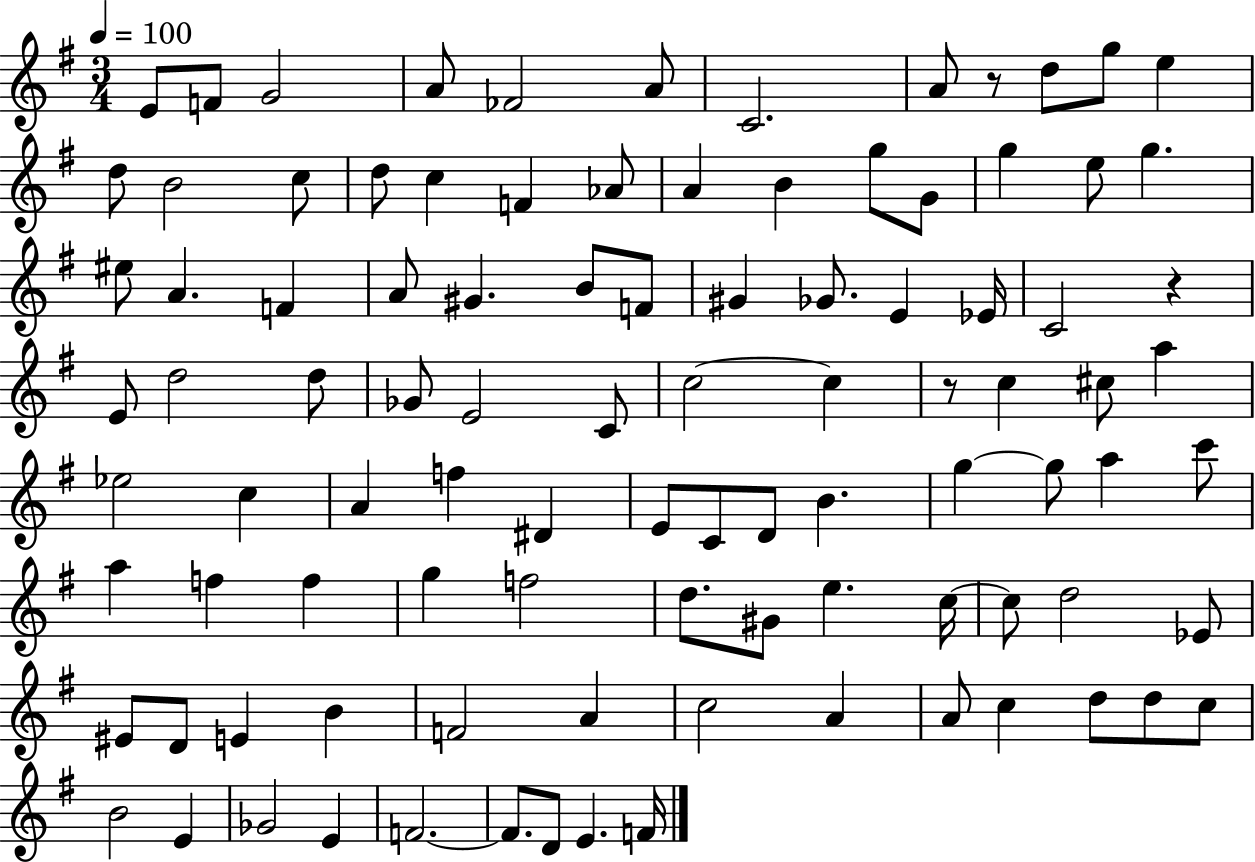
{
  \clef treble
  \numericTimeSignature
  \time 3/4
  \key g \major
  \tempo 4 = 100
  e'8 f'8 g'2 | a'8 fes'2 a'8 | c'2. | a'8 r8 d''8 g''8 e''4 | \break d''8 b'2 c''8 | d''8 c''4 f'4 aes'8 | a'4 b'4 g''8 g'8 | g''4 e''8 g''4. | \break eis''8 a'4. f'4 | a'8 gis'4. b'8 f'8 | gis'4 ges'8. e'4 ees'16 | c'2 r4 | \break e'8 d''2 d''8 | ges'8 e'2 c'8 | c''2~ c''4 | r8 c''4 cis''8 a''4 | \break ees''2 c''4 | a'4 f''4 dis'4 | e'8 c'8 d'8 b'4. | g''4~ g''8 a''4 c'''8 | \break a''4 f''4 f''4 | g''4 f''2 | d''8. gis'8 e''4. c''16~ | c''8 d''2 ees'8 | \break eis'8 d'8 e'4 b'4 | f'2 a'4 | c''2 a'4 | a'8 c''4 d''8 d''8 c''8 | \break b'2 e'4 | ges'2 e'4 | f'2.~ | f'8. d'8 e'4. f'16 | \break \bar "|."
}